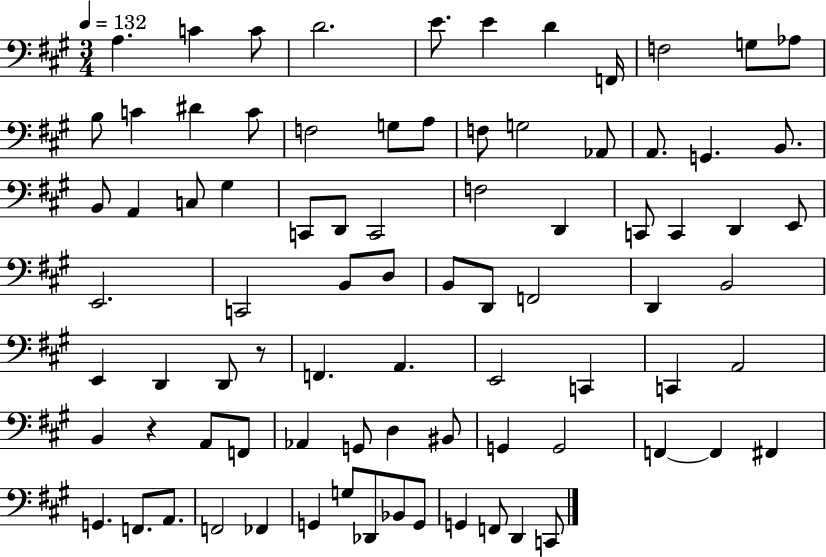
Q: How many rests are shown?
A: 2